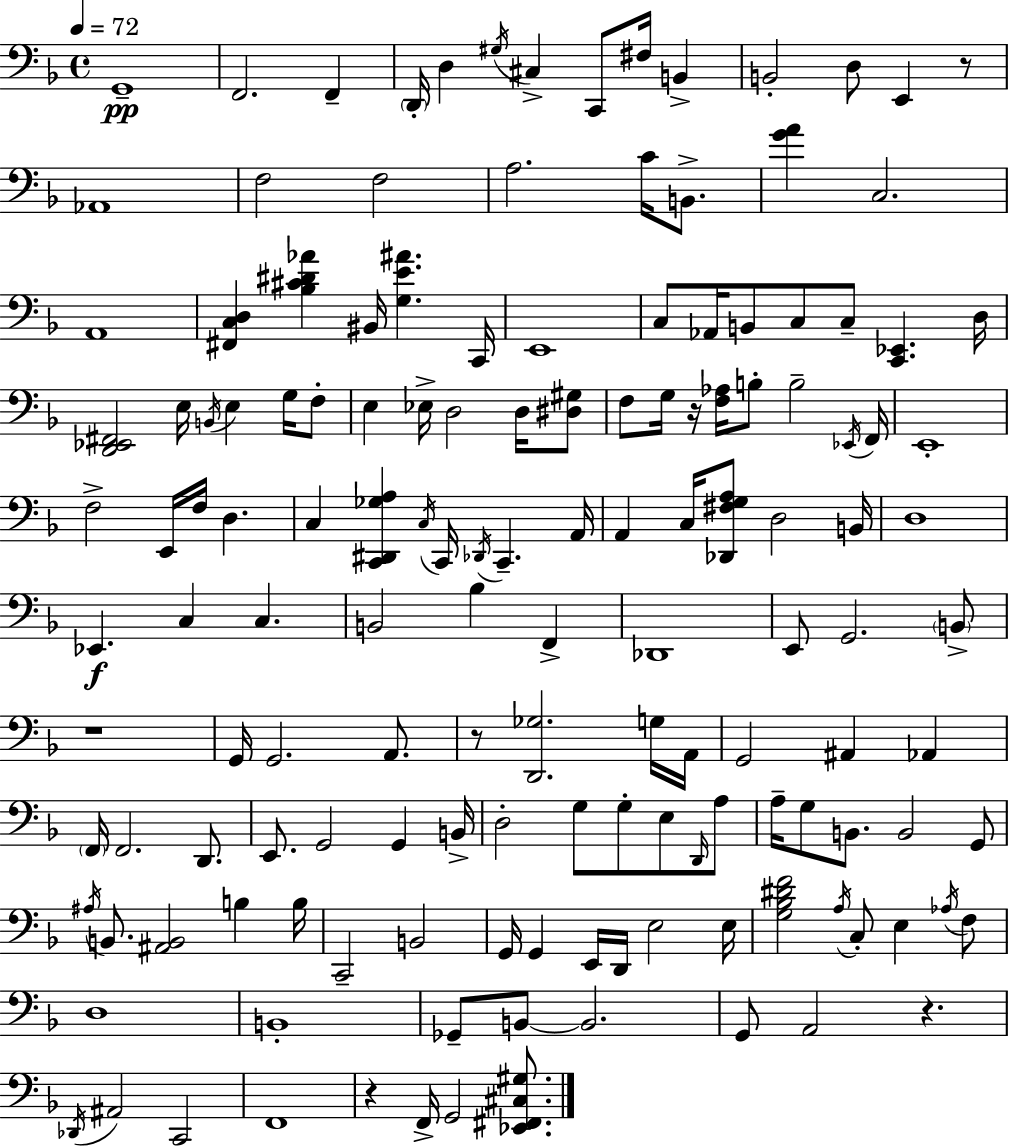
{
  \clef bass
  \time 4/4
  \defaultTimeSignature
  \key f \major
  \tempo 4 = 72
  g,1--\pp | f,2. f,4-- | \parenthesize d,16-. d4 \acciaccatura { gis16 } cis4-> c,8 fis16 b,4-> | b,2-. d8 e,4 r8 | \break aes,1 | f2 f2 | a2. c'16 b,8.-> | <g' a'>4 c2. | \break a,1 | <fis, c d>4 <bes cis' dis' aes'>4 bis,16 <g e' ais'>4. c,16 | e,1 | c8 aes,16 b,8 c8 c8-- <c, ees,>4. d16 | \break <d, ees, fis,>2 e16 \acciaccatura { b,16 } e4 g16 f8-. | e4 ees16-> d2 d16 <dis gis>8 | f8 g16 r16 <f aes>16 b8-. b2-- \acciaccatura { ees,16 } f,16 | e,1-. | \break f2-> e,16 f16 d4. | c4 <c, dis, ges a>4 \acciaccatura { c16 } c,16 \acciaccatura { des,16 } c,4.-- a,16 | a,4 c16 <des, fis g a>8 d2 b,16 | d1 | \break ees,4.\f c4 c4. | b,2 bes4 f,4-> | des,1 | e,8 g,2. \parenthesize b,8-> | \break r1 | g,16 g,2. a,8. | r8 <d, ges>2. g16 a,16 | g,2 ais,4 aes,4 | \break \parenthesize f,16 f,2. d,8. | e,8. g,2 g,4 b,16-> | d2-. g8 g8-. e8 \grace { d,16 } a8 | a16-- g8 b,8. b,2 g,8 | \break \acciaccatura { ais16 } b,8. <ais, b,>2 b4 b16 | c,2-- b,2 | g,16 g,4 e,16 d,16 e2 e16 | <g bes dis' f'>2 \acciaccatura { a16 } c8-. e4 \acciaccatura { aes16 } f8 | \break d1 | b,1-. | ges,8-- b,8~ b,2. | g,8 a,2 r4. | \break \acciaccatura { des,16 } ais,2 c,2 | f,1 | r4 f,16-> g,2 <ees, fis, cis gis>8. | \bar "|."
}